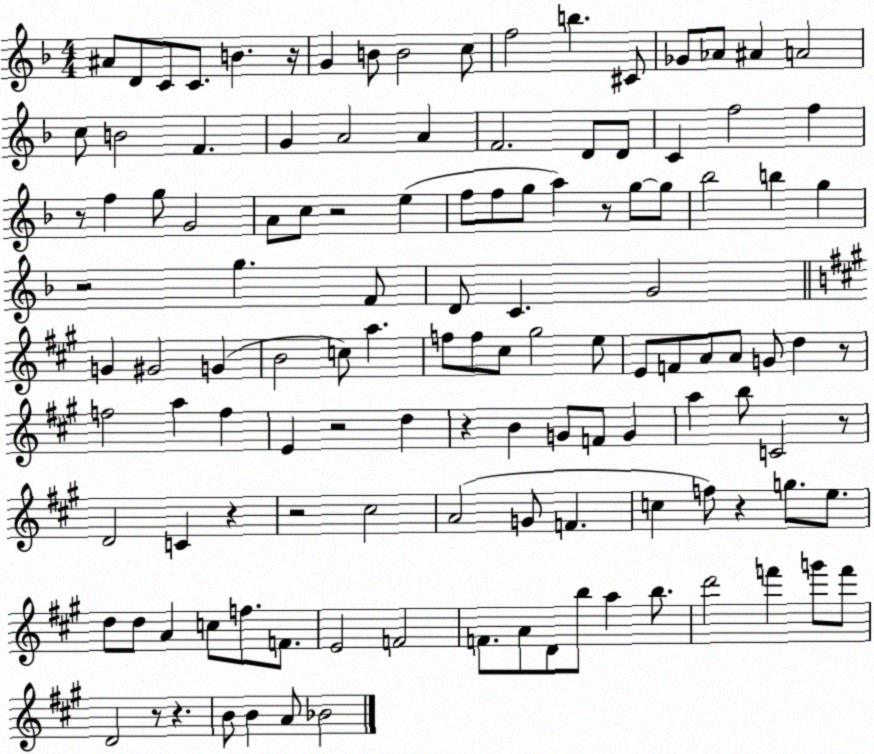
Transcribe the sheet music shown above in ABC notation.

X:1
T:
M:4/4
L:1/8
K:F
^A D C C3/2 =B3 z/2 | G2 =B =B4 c | f4 =b3 ^C | _G _A ^A2 =A4 |
c =B4 F3 | G2 A4 A2 | F6 D D | C2 f4 f2 |
z f2 g G4 | A c z4 (e2 | f f g a2) z g- g | b4 =b2 g2 |
z4 g3 F | D C3 G4 ||
K:A
=G2 ^G4 (=G2 | B4 =c) a3 | =f =f c g4 e | E =F A A =G d2 z |
=f4 a2 =f2 | E2 z4 d2 | z2 B2 =G =F =G2 | a2 b =C4 z |
D4 =C2 z2 | z4 c4 | (A4 =G =F3 | =c2 =f) z2 =g3/2 e3/2 |
d d A2 =c =f3/2 =F3/2 | E4 =F4 | =F3/2 A D b a2 b3/2 | d'4 =f'2 =g' =f' |
D4 z z3 | B B2 A _B4 |]